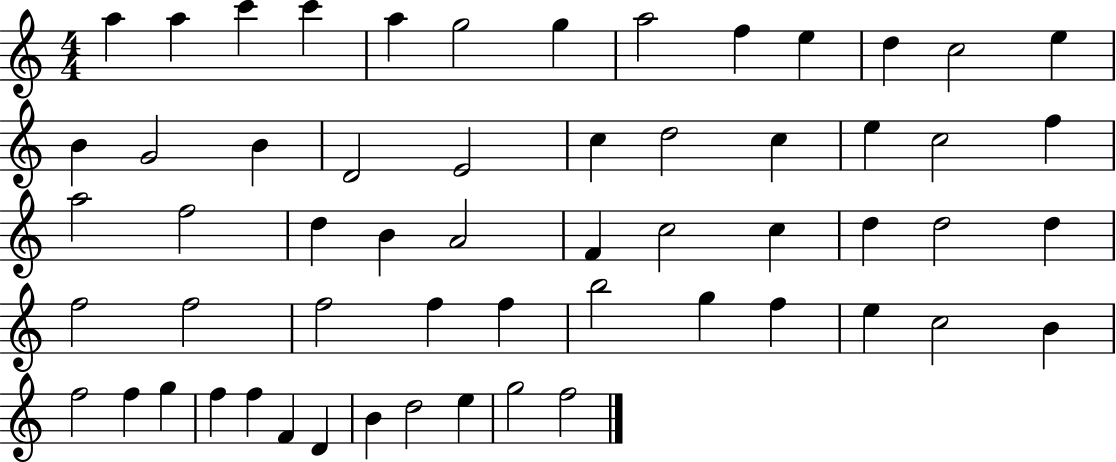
X:1
T:
M:4/4
L:1/8
K:C
a2 a2 c'2 c'2 | a2 g4 g2 | a4 f2 e2 | d2 c4 e2 |
B2 G4 B2 | D4 E4 | c2 d4 c2 | e2 c4 f2 |
a4 f4 | d2 B2 A4 | F2 c4 c2 | d2 d4 d2 |
f4 f4 | f4 f2 f2 | b4 g2 f2 | e2 c4 B2 |
f4 f2 g2 | f2 f2 F2 D2 | B2 d4 e2 | g4 f4 |]